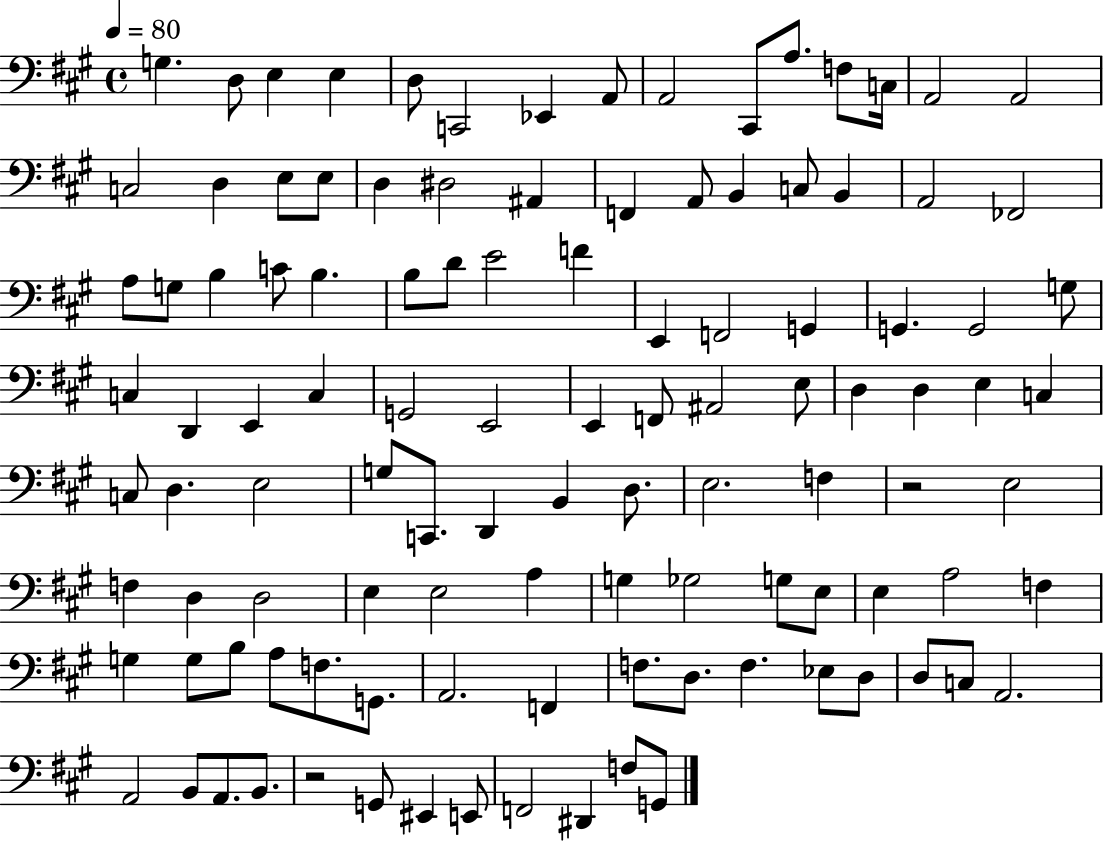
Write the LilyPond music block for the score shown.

{
  \clef bass
  \time 4/4
  \defaultTimeSignature
  \key a \major
  \tempo 4 = 80
  g4. d8 e4 e4 | d8 c,2 ees,4 a,8 | a,2 cis,8 a8. f8 c16 | a,2 a,2 | \break c2 d4 e8 e8 | d4 dis2 ais,4 | f,4 a,8 b,4 c8 b,4 | a,2 fes,2 | \break a8 g8 b4 c'8 b4. | b8 d'8 e'2 f'4 | e,4 f,2 g,4 | g,4. g,2 g8 | \break c4 d,4 e,4 c4 | g,2 e,2 | e,4 f,8 ais,2 e8 | d4 d4 e4 c4 | \break c8 d4. e2 | g8 c,8. d,4 b,4 d8. | e2. f4 | r2 e2 | \break f4 d4 d2 | e4 e2 a4 | g4 ges2 g8 e8 | e4 a2 f4 | \break g4 g8 b8 a8 f8. g,8. | a,2. f,4 | f8. d8. f4. ees8 d8 | d8 c8 a,2. | \break a,2 b,8 a,8. b,8. | r2 g,8 eis,4 e,8 | f,2 dis,4 f8 g,8 | \bar "|."
}